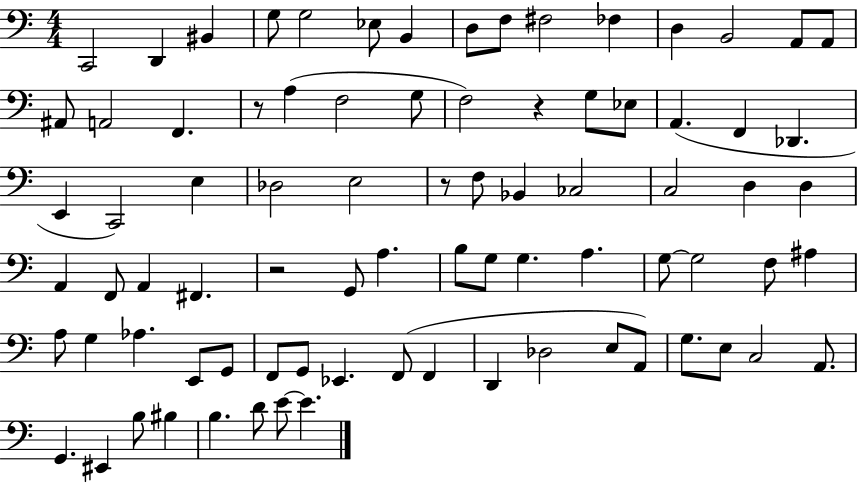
C2/h D2/q B#2/q G3/e G3/h Eb3/e B2/q D3/e F3/e F#3/h Fb3/q D3/q B2/h A2/e A2/e A#2/e A2/h F2/q. R/e A3/q F3/h G3/e F3/h R/q G3/e Eb3/e A2/q. F2/q Db2/q. E2/q C2/h E3/q Db3/h E3/h R/e F3/e Bb2/q Cb3/h C3/h D3/q D3/q A2/q F2/e A2/q F#2/q. R/h G2/e A3/q. B3/e G3/e G3/q. A3/q. G3/e G3/h F3/e A#3/q A3/e G3/q Ab3/q. E2/e G2/e F2/e G2/e Eb2/q. F2/e F2/q D2/q Db3/h E3/e A2/e G3/e. E3/e C3/h A2/e. G2/q. E#2/q B3/e B#3/q B3/q. D4/e E4/e E4/q.